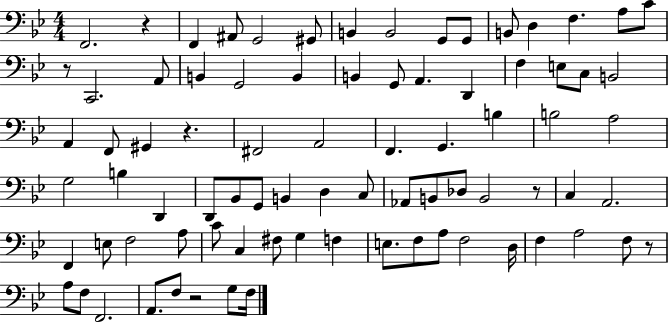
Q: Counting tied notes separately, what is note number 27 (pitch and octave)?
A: B2